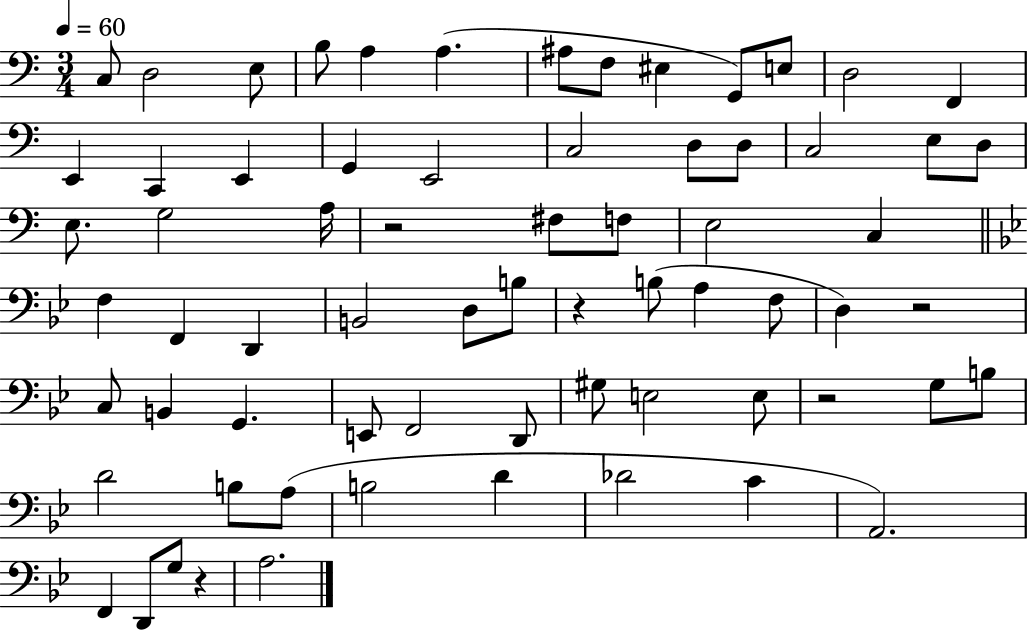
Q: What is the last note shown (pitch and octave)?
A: A3